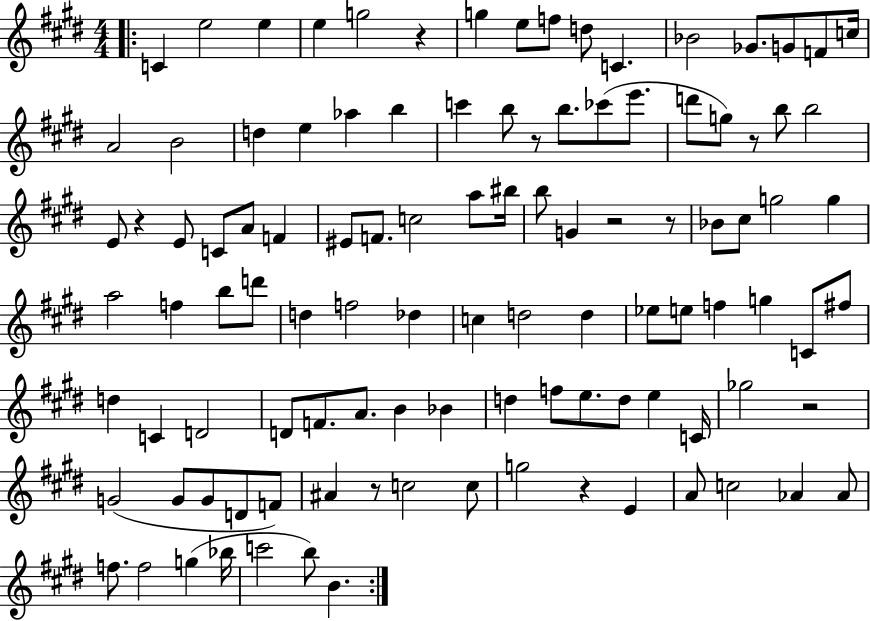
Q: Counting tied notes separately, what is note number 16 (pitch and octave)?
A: A4